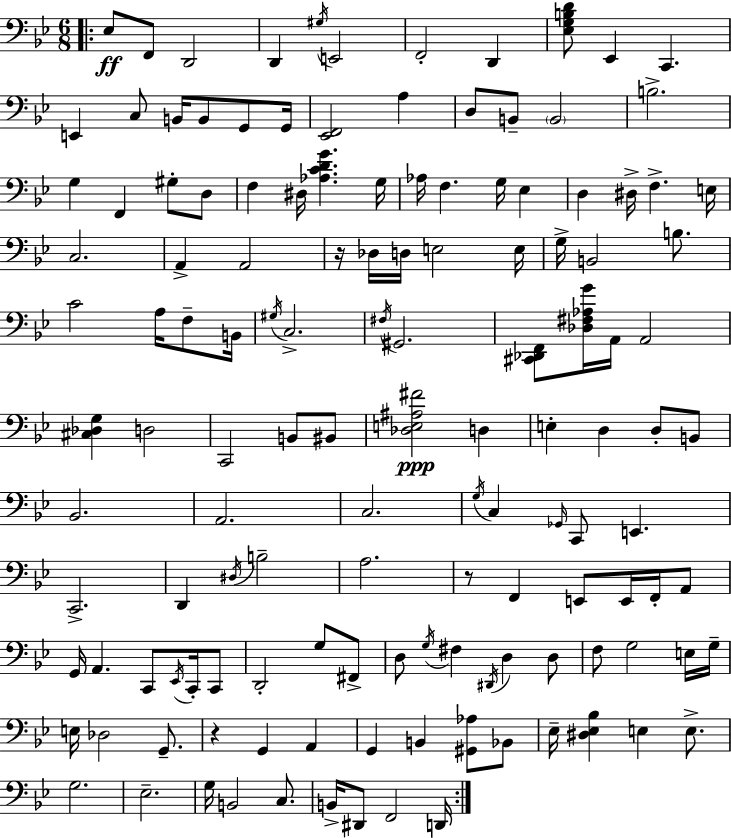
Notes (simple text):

Eb3/e F2/e D2/h D2/q {G#3/s} E2/h F2/h D2/q [Eb3,G3,B3,D4]/e Eb2/q C2/q. E2/q C3/e B2/s B2/e G2/e G2/s [Eb2,F2]/h A3/q D3/e B2/e B2/h B3/h. G3/q F2/q G#3/e D3/e F3/q D#3/s [Ab3,C4,D4,G4]/q. G3/s Ab3/s F3/q. G3/s Eb3/q D3/q D#3/s F3/q. E3/s C3/h. A2/q A2/h R/s Db3/s D3/s E3/h E3/s G3/s B2/h B3/e. C4/h A3/s F3/e B2/s {G#3/s} C3/h. {F#3/s} G#2/h. [C#2,Db2,F2]/e [Db3,F#3,Ab3,G4]/s A2/s A2/h [C#3,Db3,G3]/q D3/h C2/h B2/e B#2/e [Db3,E3,A#3,F#4]/h D3/q E3/q D3/q D3/e B2/e Bb2/h. A2/h. C3/h. {G3/s} C3/q {Gb2/s} C2/e E2/q. C2/h. D2/q {D#3/s} B3/h A3/h. R/e F2/q E2/e E2/s F2/s A2/e G2/s A2/q. C2/e {Eb2/s} C2/s C2/e D2/h G3/e F#2/e D3/e {G3/s} F#3/q {D#2/s} D3/q D3/e F3/e G3/h E3/s G3/s E3/s Db3/h G2/e. R/q G2/q A2/q G2/q B2/q [G#2,Ab3]/e Bb2/e Eb3/s [D#3,Eb3,Bb3]/q E3/q E3/e. G3/h. Eb3/h. G3/s B2/h C3/e. B2/s D#2/e F2/h D2/s